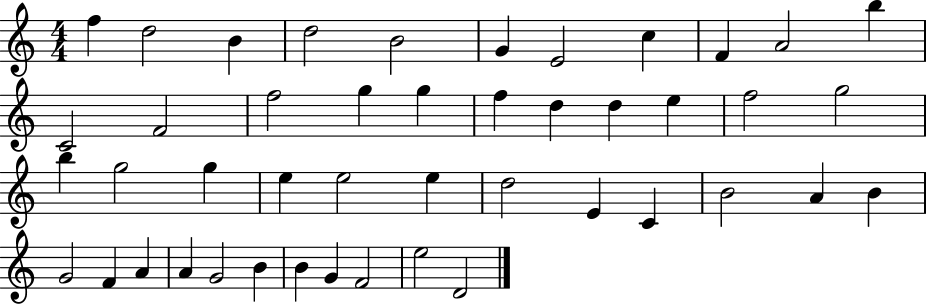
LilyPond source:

{
  \clef treble
  \numericTimeSignature
  \time 4/4
  \key c \major
  f''4 d''2 b'4 | d''2 b'2 | g'4 e'2 c''4 | f'4 a'2 b''4 | \break c'2 f'2 | f''2 g''4 g''4 | f''4 d''4 d''4 e''4 | f''2 g''2 | \break b''4 g''2 g''4 | e''4 e''2 e''4 | d''2 e'4 c'4 | b'2 a'4 b'4 | \break g'2 f'4 a'4 | a'4 g'2 b'4 | b'4 g'4 f'2 | e''2 d'2 | \break \bar "|."
}